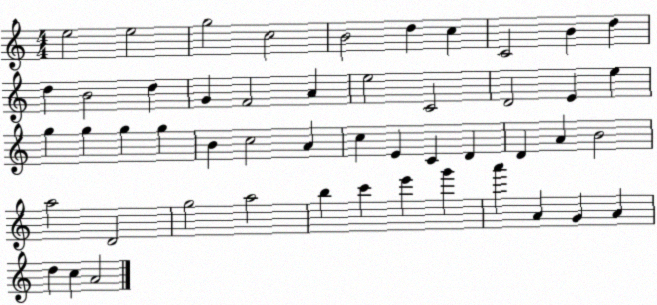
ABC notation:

X:1
T:
M:4/4
L:1/8
K:C
e4 e4 | g4 c4 | B4 d2 c2 | C4 B2 d2 |
d2 B4 d2 | G2 F4 A2 | e4 C4 | D4 E2 e2 |
g2 g2 g2 g2 | B2 c4 A2 | c2 E2 C2 D2 | D2 A2 B4 |
a4 D4 | g4 a4 | b2 c'2 e'2 g'2 | a'2 A2 G2 A2 |
d2 c2 A4 |]